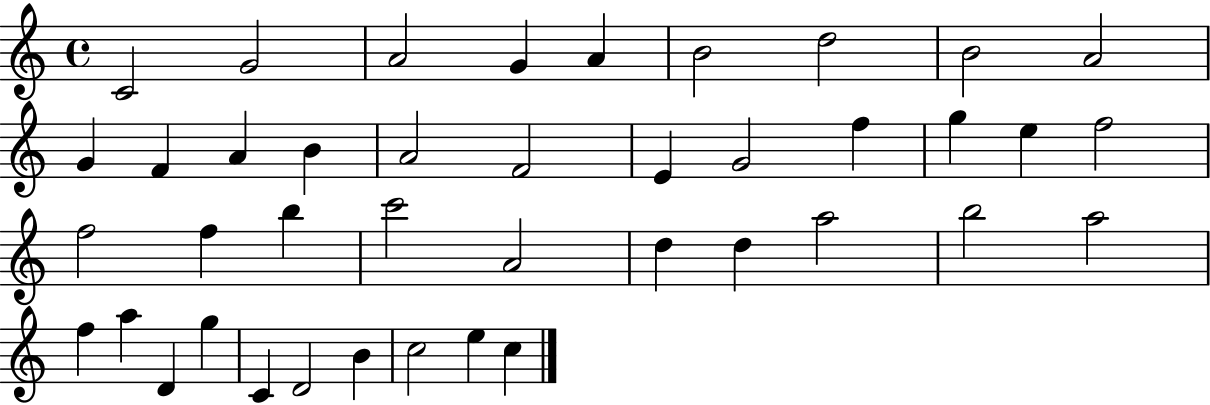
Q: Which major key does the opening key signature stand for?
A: C major